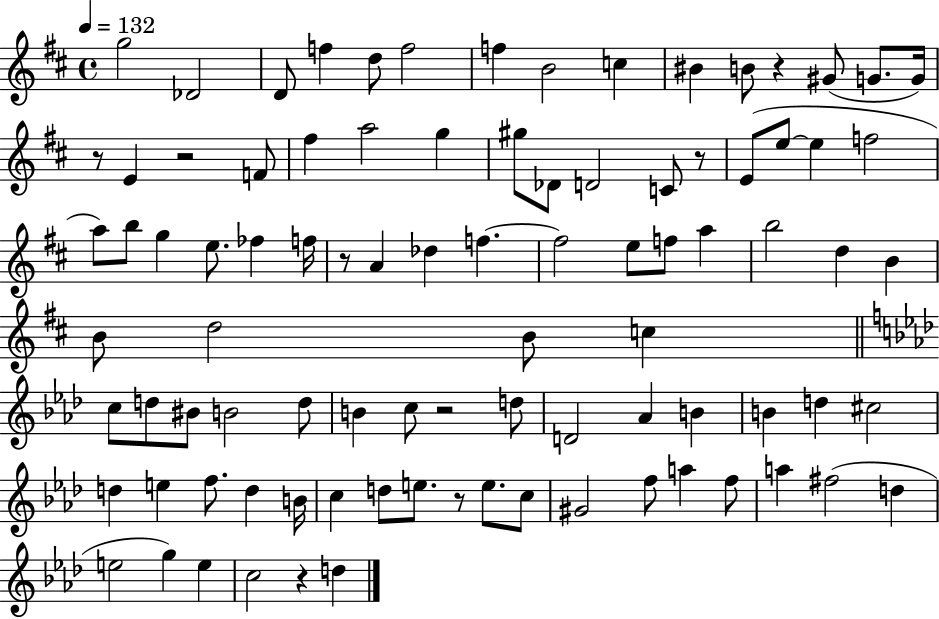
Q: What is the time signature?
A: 4/4